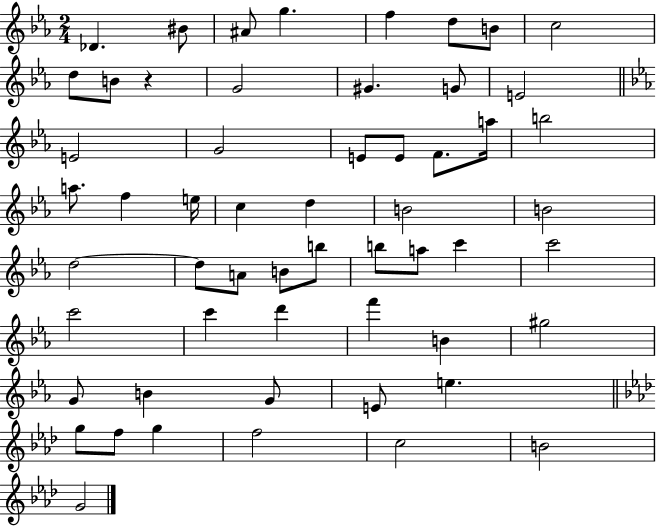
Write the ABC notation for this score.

X:1
T:
M:2/4
L:1/8
K:Eb
_D3 ^B | ^A g3 | f2 d =B | c4 |
d =B z2 | G4 | ^G3 =G | =E4 ||
K:Cm
=E4 | G4 | =E =E F3/2 =a/2 | =b4 |
=a3/2 f2 =e/2 | c2 d2 | =B4 | =B4 |
d4- | d =A =B =b | =b =a c'2 | c'4 |
c'4 | c'2 d'2 | f'2 =B2 | ^g4 |
G =B2 G | =E =e3 ||
K:Ab
g f g2 | f4 | c4 | =B4 |
G4 |]